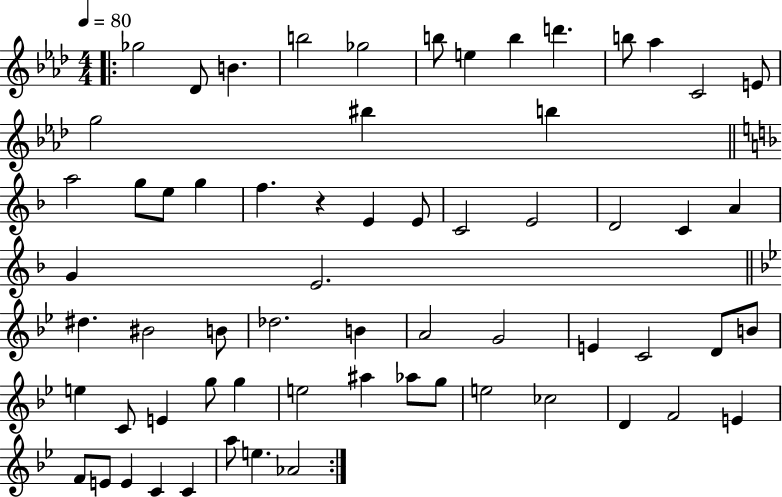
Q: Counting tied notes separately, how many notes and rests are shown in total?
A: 64